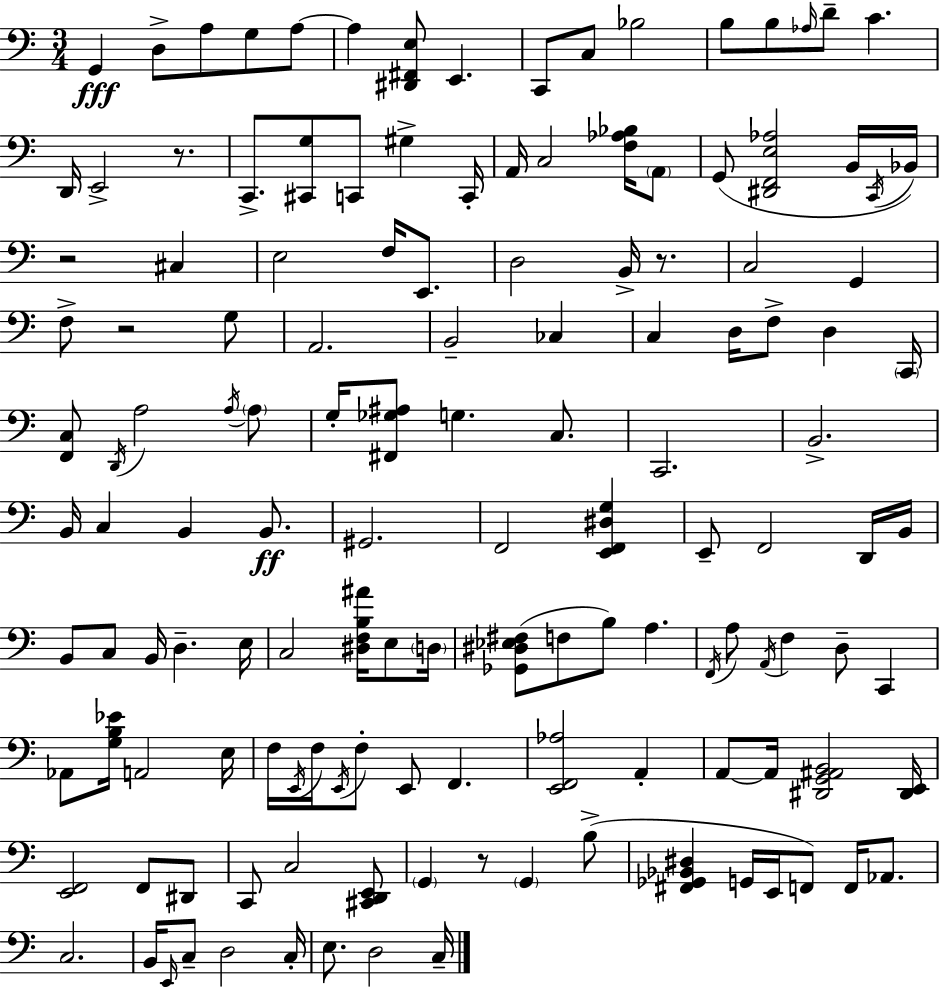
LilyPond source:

{
  \clef bass
  \numericTimeSignature
  \time 3/4
  \key c \major
  g,4\fff d8-> a8 g8 a8~ | a4 <dis, fis, e>8 e,4. | c,8 c8 bes2 | b8 b8 \grace { aes16 } d'8-- c'4. | \break d,16 e,2-> r8. | c,8.-> <cis, g>8 c,8 gis4-> c,16-. | a,16 c2 <f aes bes>16 \parenthesize a,8 | g,8( <dis, f, e aes>2 b,16 \acciaccatura { c,16 } bes,16) | \break r2 cis4 | e2 f16 e,8. | d2 b,16-> r8. | c2 g,4 | \break f8-> r2 g8 | a,2. | b,2-- ces4 | c4 d16 f8-> d4 \parenthesize c,16 | \break <f, c>8 \acciaccatura { d,16 } a2 \acciaccatura { a16 } \parenthesize a8 | g16-. <fis, ges ais>8 g4. c8. | c,2. | b,2.-> | \break b,16 c4 b,4 b,8.\ff | gis,2. | f,2 <e, f, dis g>4 | e,8-- f,2 d,16 b,16 | \break b,8 c8 b,16 d4.-- e16 | c2 <dis f b ais'>16 e8 \parenthesize d16 | <ges, dis ees fis>8( f8 b8) a4. | \acciaccatura { f,16 } a8 \acciaccatura { a,16 } f4 d8-- c,4 | \break aes,8 <g b ees'>16 a,2 e16 | f16 \acciaccatura { e,16 } f16 \acciaccatura { e,16 } f8-. e,8 f,4. | <e, f, aes>2 a,4-. | a,8~ a,16 <dis, g, ais, b,>2 <dis, e,>16 | \break <e, f,>2 f,8 dis,8 | c,8 c2 <cis, d, e,>8 | \parenthesize g,4 r8 \parenthesize g,4 b8->( | <fis, ges, bes, dis>4 g,16 e,16 f,8) f,16 aes,8. | \break c2. | b,16 \grace { e,16 } c8-- d2 c16-. | e8. d2 c16-- | \bar "|."
}